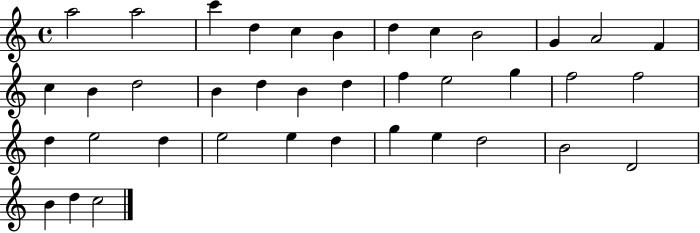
A5/h A5/h C6/q D5/q C5/q B4/q D5/q C5/q B4/h G4/q A4/h F4/q C5/q B4/q D5/h B4/q D5/q B4/q D5/q F5/q E5/h G5/q F5/h F5/h D5/q E5/h D5/q E5/h E5/q D5/q G5/q E5/q D5/h B4/h D4/h B4/q D5/q C5/h